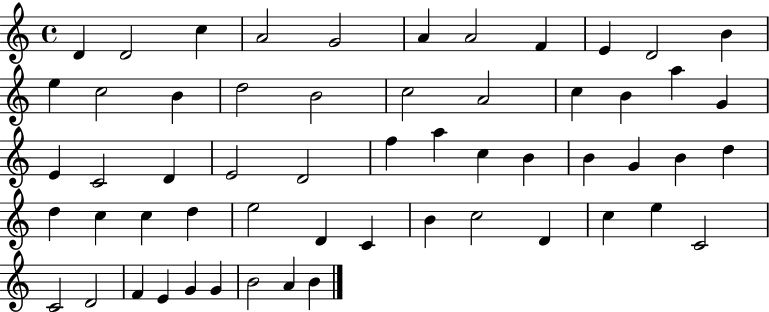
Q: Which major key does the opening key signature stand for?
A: C major